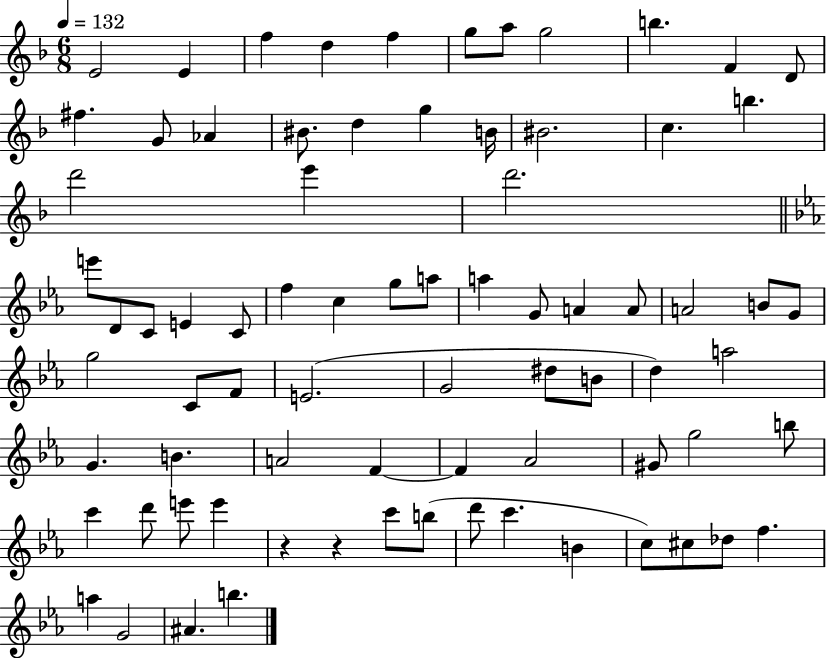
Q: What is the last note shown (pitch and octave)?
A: B5